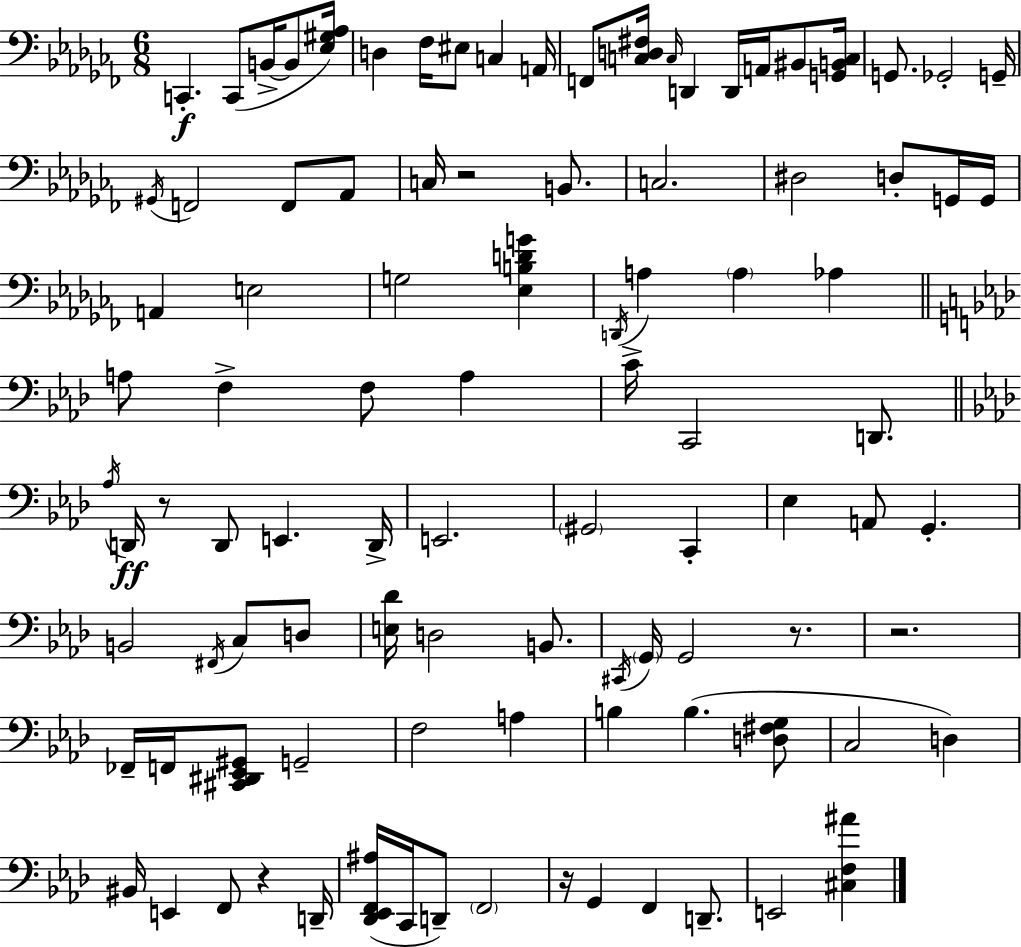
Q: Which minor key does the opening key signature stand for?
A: Ab minor